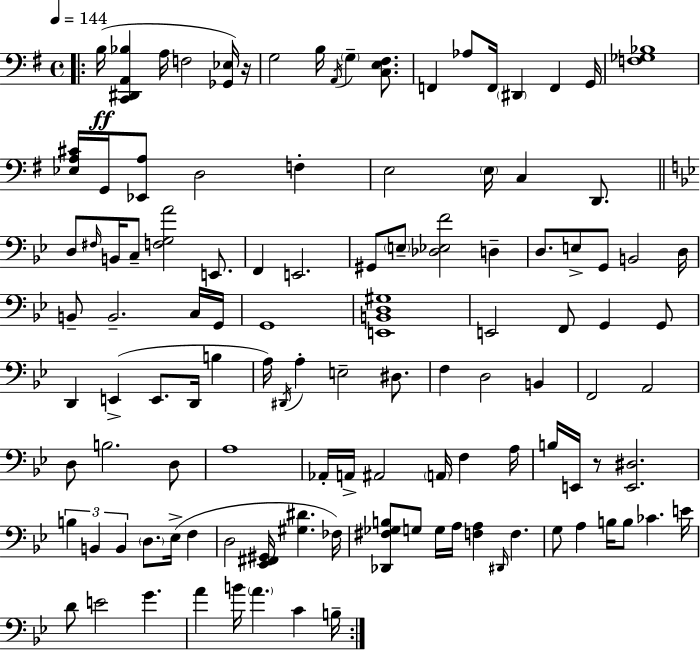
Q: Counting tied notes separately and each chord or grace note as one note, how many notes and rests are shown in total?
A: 114